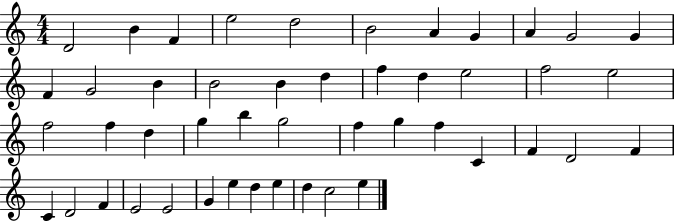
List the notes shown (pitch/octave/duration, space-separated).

D4/h B4/q F4/q E5/h D5/h B4/h A4/q G4/q A4/q G4/h G4/q F4/q G4/h B4/q B4/h B4/q D5/q F5/q D5/q E5/h F5/h E5/h F5/h F5/q D5/q G5/q B5/q G5/h F5/q G5/q F5/q C4/q F4/q D4/h F4/q C4/q D4/h F4/q E4/h E4/h G4/q E5/q D5/q E5/q D5/q C5/h E5/q